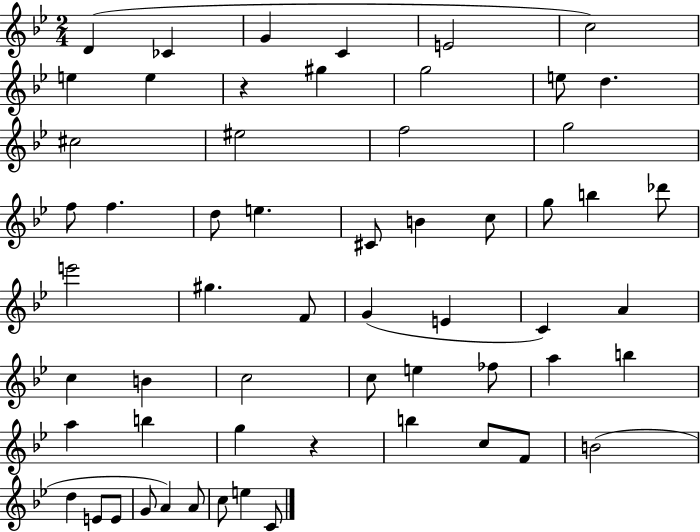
{
  \clef treble
  \numericTimeSignature
  \time 2/4
  \key bes \major
  d'4( ces'4 | g'4 c'4 | e'2 | c''2) | \break e''4 e''4 | r4 gis''4 | g''2 | e''8 d''4. | \break cis''2 | eis''2 | f''2 | g''2 | \break f''8 f''4. | d''8 e''4. | cis'8 b'4 c''8 | g''8 b''4 des'''8 | \break e'''2 | gis''4. f'8 | g'4( e'4 | c'4) a'4 | \break c''4 b'4 | c''2 | c''8 e''4 fes''8 | a''4 b''4 | \break a''4 b''4 | g''4 r4 | b''4 c''8 f'8 | b'2( | \break d''4 e'8 e'8 | g'8 a'4) a'8 | c''8 e''4 c'8 | \bar "|."
}